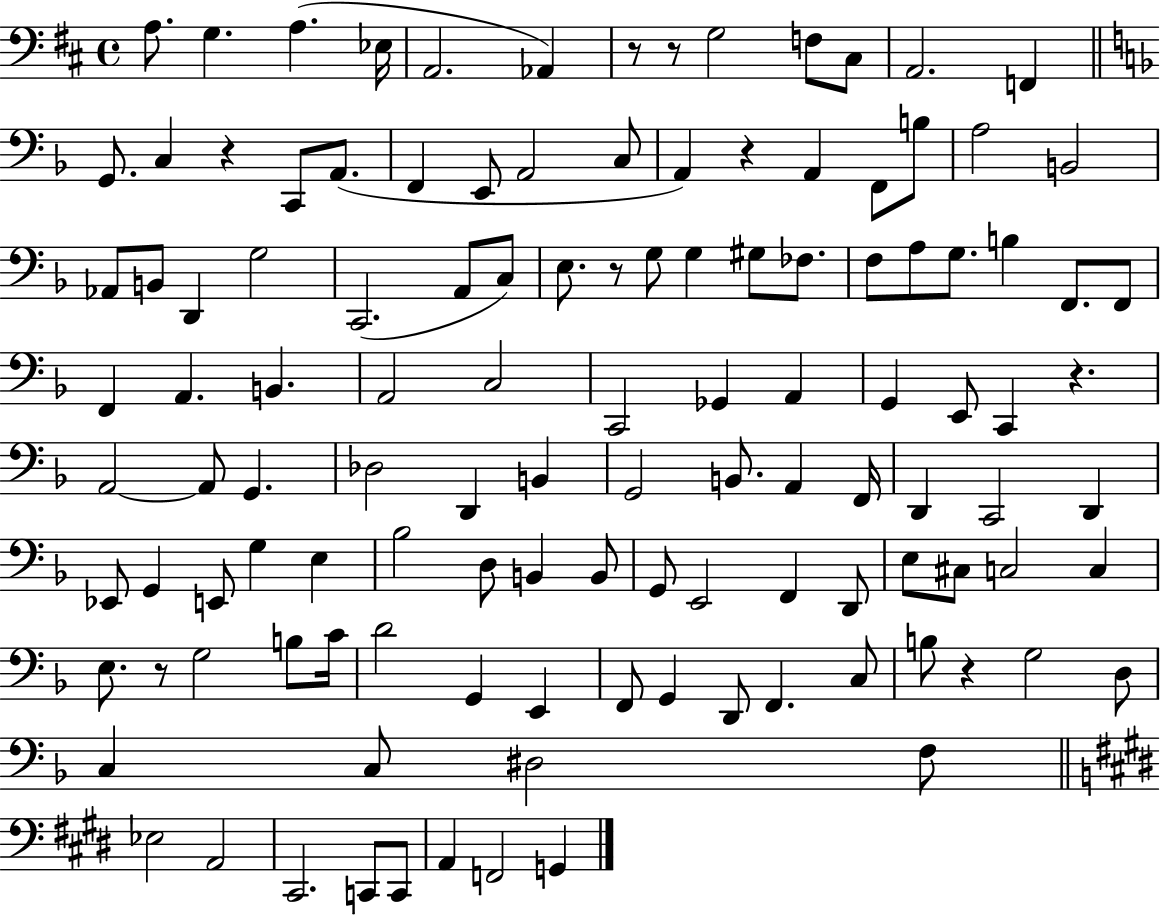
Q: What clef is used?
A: bass